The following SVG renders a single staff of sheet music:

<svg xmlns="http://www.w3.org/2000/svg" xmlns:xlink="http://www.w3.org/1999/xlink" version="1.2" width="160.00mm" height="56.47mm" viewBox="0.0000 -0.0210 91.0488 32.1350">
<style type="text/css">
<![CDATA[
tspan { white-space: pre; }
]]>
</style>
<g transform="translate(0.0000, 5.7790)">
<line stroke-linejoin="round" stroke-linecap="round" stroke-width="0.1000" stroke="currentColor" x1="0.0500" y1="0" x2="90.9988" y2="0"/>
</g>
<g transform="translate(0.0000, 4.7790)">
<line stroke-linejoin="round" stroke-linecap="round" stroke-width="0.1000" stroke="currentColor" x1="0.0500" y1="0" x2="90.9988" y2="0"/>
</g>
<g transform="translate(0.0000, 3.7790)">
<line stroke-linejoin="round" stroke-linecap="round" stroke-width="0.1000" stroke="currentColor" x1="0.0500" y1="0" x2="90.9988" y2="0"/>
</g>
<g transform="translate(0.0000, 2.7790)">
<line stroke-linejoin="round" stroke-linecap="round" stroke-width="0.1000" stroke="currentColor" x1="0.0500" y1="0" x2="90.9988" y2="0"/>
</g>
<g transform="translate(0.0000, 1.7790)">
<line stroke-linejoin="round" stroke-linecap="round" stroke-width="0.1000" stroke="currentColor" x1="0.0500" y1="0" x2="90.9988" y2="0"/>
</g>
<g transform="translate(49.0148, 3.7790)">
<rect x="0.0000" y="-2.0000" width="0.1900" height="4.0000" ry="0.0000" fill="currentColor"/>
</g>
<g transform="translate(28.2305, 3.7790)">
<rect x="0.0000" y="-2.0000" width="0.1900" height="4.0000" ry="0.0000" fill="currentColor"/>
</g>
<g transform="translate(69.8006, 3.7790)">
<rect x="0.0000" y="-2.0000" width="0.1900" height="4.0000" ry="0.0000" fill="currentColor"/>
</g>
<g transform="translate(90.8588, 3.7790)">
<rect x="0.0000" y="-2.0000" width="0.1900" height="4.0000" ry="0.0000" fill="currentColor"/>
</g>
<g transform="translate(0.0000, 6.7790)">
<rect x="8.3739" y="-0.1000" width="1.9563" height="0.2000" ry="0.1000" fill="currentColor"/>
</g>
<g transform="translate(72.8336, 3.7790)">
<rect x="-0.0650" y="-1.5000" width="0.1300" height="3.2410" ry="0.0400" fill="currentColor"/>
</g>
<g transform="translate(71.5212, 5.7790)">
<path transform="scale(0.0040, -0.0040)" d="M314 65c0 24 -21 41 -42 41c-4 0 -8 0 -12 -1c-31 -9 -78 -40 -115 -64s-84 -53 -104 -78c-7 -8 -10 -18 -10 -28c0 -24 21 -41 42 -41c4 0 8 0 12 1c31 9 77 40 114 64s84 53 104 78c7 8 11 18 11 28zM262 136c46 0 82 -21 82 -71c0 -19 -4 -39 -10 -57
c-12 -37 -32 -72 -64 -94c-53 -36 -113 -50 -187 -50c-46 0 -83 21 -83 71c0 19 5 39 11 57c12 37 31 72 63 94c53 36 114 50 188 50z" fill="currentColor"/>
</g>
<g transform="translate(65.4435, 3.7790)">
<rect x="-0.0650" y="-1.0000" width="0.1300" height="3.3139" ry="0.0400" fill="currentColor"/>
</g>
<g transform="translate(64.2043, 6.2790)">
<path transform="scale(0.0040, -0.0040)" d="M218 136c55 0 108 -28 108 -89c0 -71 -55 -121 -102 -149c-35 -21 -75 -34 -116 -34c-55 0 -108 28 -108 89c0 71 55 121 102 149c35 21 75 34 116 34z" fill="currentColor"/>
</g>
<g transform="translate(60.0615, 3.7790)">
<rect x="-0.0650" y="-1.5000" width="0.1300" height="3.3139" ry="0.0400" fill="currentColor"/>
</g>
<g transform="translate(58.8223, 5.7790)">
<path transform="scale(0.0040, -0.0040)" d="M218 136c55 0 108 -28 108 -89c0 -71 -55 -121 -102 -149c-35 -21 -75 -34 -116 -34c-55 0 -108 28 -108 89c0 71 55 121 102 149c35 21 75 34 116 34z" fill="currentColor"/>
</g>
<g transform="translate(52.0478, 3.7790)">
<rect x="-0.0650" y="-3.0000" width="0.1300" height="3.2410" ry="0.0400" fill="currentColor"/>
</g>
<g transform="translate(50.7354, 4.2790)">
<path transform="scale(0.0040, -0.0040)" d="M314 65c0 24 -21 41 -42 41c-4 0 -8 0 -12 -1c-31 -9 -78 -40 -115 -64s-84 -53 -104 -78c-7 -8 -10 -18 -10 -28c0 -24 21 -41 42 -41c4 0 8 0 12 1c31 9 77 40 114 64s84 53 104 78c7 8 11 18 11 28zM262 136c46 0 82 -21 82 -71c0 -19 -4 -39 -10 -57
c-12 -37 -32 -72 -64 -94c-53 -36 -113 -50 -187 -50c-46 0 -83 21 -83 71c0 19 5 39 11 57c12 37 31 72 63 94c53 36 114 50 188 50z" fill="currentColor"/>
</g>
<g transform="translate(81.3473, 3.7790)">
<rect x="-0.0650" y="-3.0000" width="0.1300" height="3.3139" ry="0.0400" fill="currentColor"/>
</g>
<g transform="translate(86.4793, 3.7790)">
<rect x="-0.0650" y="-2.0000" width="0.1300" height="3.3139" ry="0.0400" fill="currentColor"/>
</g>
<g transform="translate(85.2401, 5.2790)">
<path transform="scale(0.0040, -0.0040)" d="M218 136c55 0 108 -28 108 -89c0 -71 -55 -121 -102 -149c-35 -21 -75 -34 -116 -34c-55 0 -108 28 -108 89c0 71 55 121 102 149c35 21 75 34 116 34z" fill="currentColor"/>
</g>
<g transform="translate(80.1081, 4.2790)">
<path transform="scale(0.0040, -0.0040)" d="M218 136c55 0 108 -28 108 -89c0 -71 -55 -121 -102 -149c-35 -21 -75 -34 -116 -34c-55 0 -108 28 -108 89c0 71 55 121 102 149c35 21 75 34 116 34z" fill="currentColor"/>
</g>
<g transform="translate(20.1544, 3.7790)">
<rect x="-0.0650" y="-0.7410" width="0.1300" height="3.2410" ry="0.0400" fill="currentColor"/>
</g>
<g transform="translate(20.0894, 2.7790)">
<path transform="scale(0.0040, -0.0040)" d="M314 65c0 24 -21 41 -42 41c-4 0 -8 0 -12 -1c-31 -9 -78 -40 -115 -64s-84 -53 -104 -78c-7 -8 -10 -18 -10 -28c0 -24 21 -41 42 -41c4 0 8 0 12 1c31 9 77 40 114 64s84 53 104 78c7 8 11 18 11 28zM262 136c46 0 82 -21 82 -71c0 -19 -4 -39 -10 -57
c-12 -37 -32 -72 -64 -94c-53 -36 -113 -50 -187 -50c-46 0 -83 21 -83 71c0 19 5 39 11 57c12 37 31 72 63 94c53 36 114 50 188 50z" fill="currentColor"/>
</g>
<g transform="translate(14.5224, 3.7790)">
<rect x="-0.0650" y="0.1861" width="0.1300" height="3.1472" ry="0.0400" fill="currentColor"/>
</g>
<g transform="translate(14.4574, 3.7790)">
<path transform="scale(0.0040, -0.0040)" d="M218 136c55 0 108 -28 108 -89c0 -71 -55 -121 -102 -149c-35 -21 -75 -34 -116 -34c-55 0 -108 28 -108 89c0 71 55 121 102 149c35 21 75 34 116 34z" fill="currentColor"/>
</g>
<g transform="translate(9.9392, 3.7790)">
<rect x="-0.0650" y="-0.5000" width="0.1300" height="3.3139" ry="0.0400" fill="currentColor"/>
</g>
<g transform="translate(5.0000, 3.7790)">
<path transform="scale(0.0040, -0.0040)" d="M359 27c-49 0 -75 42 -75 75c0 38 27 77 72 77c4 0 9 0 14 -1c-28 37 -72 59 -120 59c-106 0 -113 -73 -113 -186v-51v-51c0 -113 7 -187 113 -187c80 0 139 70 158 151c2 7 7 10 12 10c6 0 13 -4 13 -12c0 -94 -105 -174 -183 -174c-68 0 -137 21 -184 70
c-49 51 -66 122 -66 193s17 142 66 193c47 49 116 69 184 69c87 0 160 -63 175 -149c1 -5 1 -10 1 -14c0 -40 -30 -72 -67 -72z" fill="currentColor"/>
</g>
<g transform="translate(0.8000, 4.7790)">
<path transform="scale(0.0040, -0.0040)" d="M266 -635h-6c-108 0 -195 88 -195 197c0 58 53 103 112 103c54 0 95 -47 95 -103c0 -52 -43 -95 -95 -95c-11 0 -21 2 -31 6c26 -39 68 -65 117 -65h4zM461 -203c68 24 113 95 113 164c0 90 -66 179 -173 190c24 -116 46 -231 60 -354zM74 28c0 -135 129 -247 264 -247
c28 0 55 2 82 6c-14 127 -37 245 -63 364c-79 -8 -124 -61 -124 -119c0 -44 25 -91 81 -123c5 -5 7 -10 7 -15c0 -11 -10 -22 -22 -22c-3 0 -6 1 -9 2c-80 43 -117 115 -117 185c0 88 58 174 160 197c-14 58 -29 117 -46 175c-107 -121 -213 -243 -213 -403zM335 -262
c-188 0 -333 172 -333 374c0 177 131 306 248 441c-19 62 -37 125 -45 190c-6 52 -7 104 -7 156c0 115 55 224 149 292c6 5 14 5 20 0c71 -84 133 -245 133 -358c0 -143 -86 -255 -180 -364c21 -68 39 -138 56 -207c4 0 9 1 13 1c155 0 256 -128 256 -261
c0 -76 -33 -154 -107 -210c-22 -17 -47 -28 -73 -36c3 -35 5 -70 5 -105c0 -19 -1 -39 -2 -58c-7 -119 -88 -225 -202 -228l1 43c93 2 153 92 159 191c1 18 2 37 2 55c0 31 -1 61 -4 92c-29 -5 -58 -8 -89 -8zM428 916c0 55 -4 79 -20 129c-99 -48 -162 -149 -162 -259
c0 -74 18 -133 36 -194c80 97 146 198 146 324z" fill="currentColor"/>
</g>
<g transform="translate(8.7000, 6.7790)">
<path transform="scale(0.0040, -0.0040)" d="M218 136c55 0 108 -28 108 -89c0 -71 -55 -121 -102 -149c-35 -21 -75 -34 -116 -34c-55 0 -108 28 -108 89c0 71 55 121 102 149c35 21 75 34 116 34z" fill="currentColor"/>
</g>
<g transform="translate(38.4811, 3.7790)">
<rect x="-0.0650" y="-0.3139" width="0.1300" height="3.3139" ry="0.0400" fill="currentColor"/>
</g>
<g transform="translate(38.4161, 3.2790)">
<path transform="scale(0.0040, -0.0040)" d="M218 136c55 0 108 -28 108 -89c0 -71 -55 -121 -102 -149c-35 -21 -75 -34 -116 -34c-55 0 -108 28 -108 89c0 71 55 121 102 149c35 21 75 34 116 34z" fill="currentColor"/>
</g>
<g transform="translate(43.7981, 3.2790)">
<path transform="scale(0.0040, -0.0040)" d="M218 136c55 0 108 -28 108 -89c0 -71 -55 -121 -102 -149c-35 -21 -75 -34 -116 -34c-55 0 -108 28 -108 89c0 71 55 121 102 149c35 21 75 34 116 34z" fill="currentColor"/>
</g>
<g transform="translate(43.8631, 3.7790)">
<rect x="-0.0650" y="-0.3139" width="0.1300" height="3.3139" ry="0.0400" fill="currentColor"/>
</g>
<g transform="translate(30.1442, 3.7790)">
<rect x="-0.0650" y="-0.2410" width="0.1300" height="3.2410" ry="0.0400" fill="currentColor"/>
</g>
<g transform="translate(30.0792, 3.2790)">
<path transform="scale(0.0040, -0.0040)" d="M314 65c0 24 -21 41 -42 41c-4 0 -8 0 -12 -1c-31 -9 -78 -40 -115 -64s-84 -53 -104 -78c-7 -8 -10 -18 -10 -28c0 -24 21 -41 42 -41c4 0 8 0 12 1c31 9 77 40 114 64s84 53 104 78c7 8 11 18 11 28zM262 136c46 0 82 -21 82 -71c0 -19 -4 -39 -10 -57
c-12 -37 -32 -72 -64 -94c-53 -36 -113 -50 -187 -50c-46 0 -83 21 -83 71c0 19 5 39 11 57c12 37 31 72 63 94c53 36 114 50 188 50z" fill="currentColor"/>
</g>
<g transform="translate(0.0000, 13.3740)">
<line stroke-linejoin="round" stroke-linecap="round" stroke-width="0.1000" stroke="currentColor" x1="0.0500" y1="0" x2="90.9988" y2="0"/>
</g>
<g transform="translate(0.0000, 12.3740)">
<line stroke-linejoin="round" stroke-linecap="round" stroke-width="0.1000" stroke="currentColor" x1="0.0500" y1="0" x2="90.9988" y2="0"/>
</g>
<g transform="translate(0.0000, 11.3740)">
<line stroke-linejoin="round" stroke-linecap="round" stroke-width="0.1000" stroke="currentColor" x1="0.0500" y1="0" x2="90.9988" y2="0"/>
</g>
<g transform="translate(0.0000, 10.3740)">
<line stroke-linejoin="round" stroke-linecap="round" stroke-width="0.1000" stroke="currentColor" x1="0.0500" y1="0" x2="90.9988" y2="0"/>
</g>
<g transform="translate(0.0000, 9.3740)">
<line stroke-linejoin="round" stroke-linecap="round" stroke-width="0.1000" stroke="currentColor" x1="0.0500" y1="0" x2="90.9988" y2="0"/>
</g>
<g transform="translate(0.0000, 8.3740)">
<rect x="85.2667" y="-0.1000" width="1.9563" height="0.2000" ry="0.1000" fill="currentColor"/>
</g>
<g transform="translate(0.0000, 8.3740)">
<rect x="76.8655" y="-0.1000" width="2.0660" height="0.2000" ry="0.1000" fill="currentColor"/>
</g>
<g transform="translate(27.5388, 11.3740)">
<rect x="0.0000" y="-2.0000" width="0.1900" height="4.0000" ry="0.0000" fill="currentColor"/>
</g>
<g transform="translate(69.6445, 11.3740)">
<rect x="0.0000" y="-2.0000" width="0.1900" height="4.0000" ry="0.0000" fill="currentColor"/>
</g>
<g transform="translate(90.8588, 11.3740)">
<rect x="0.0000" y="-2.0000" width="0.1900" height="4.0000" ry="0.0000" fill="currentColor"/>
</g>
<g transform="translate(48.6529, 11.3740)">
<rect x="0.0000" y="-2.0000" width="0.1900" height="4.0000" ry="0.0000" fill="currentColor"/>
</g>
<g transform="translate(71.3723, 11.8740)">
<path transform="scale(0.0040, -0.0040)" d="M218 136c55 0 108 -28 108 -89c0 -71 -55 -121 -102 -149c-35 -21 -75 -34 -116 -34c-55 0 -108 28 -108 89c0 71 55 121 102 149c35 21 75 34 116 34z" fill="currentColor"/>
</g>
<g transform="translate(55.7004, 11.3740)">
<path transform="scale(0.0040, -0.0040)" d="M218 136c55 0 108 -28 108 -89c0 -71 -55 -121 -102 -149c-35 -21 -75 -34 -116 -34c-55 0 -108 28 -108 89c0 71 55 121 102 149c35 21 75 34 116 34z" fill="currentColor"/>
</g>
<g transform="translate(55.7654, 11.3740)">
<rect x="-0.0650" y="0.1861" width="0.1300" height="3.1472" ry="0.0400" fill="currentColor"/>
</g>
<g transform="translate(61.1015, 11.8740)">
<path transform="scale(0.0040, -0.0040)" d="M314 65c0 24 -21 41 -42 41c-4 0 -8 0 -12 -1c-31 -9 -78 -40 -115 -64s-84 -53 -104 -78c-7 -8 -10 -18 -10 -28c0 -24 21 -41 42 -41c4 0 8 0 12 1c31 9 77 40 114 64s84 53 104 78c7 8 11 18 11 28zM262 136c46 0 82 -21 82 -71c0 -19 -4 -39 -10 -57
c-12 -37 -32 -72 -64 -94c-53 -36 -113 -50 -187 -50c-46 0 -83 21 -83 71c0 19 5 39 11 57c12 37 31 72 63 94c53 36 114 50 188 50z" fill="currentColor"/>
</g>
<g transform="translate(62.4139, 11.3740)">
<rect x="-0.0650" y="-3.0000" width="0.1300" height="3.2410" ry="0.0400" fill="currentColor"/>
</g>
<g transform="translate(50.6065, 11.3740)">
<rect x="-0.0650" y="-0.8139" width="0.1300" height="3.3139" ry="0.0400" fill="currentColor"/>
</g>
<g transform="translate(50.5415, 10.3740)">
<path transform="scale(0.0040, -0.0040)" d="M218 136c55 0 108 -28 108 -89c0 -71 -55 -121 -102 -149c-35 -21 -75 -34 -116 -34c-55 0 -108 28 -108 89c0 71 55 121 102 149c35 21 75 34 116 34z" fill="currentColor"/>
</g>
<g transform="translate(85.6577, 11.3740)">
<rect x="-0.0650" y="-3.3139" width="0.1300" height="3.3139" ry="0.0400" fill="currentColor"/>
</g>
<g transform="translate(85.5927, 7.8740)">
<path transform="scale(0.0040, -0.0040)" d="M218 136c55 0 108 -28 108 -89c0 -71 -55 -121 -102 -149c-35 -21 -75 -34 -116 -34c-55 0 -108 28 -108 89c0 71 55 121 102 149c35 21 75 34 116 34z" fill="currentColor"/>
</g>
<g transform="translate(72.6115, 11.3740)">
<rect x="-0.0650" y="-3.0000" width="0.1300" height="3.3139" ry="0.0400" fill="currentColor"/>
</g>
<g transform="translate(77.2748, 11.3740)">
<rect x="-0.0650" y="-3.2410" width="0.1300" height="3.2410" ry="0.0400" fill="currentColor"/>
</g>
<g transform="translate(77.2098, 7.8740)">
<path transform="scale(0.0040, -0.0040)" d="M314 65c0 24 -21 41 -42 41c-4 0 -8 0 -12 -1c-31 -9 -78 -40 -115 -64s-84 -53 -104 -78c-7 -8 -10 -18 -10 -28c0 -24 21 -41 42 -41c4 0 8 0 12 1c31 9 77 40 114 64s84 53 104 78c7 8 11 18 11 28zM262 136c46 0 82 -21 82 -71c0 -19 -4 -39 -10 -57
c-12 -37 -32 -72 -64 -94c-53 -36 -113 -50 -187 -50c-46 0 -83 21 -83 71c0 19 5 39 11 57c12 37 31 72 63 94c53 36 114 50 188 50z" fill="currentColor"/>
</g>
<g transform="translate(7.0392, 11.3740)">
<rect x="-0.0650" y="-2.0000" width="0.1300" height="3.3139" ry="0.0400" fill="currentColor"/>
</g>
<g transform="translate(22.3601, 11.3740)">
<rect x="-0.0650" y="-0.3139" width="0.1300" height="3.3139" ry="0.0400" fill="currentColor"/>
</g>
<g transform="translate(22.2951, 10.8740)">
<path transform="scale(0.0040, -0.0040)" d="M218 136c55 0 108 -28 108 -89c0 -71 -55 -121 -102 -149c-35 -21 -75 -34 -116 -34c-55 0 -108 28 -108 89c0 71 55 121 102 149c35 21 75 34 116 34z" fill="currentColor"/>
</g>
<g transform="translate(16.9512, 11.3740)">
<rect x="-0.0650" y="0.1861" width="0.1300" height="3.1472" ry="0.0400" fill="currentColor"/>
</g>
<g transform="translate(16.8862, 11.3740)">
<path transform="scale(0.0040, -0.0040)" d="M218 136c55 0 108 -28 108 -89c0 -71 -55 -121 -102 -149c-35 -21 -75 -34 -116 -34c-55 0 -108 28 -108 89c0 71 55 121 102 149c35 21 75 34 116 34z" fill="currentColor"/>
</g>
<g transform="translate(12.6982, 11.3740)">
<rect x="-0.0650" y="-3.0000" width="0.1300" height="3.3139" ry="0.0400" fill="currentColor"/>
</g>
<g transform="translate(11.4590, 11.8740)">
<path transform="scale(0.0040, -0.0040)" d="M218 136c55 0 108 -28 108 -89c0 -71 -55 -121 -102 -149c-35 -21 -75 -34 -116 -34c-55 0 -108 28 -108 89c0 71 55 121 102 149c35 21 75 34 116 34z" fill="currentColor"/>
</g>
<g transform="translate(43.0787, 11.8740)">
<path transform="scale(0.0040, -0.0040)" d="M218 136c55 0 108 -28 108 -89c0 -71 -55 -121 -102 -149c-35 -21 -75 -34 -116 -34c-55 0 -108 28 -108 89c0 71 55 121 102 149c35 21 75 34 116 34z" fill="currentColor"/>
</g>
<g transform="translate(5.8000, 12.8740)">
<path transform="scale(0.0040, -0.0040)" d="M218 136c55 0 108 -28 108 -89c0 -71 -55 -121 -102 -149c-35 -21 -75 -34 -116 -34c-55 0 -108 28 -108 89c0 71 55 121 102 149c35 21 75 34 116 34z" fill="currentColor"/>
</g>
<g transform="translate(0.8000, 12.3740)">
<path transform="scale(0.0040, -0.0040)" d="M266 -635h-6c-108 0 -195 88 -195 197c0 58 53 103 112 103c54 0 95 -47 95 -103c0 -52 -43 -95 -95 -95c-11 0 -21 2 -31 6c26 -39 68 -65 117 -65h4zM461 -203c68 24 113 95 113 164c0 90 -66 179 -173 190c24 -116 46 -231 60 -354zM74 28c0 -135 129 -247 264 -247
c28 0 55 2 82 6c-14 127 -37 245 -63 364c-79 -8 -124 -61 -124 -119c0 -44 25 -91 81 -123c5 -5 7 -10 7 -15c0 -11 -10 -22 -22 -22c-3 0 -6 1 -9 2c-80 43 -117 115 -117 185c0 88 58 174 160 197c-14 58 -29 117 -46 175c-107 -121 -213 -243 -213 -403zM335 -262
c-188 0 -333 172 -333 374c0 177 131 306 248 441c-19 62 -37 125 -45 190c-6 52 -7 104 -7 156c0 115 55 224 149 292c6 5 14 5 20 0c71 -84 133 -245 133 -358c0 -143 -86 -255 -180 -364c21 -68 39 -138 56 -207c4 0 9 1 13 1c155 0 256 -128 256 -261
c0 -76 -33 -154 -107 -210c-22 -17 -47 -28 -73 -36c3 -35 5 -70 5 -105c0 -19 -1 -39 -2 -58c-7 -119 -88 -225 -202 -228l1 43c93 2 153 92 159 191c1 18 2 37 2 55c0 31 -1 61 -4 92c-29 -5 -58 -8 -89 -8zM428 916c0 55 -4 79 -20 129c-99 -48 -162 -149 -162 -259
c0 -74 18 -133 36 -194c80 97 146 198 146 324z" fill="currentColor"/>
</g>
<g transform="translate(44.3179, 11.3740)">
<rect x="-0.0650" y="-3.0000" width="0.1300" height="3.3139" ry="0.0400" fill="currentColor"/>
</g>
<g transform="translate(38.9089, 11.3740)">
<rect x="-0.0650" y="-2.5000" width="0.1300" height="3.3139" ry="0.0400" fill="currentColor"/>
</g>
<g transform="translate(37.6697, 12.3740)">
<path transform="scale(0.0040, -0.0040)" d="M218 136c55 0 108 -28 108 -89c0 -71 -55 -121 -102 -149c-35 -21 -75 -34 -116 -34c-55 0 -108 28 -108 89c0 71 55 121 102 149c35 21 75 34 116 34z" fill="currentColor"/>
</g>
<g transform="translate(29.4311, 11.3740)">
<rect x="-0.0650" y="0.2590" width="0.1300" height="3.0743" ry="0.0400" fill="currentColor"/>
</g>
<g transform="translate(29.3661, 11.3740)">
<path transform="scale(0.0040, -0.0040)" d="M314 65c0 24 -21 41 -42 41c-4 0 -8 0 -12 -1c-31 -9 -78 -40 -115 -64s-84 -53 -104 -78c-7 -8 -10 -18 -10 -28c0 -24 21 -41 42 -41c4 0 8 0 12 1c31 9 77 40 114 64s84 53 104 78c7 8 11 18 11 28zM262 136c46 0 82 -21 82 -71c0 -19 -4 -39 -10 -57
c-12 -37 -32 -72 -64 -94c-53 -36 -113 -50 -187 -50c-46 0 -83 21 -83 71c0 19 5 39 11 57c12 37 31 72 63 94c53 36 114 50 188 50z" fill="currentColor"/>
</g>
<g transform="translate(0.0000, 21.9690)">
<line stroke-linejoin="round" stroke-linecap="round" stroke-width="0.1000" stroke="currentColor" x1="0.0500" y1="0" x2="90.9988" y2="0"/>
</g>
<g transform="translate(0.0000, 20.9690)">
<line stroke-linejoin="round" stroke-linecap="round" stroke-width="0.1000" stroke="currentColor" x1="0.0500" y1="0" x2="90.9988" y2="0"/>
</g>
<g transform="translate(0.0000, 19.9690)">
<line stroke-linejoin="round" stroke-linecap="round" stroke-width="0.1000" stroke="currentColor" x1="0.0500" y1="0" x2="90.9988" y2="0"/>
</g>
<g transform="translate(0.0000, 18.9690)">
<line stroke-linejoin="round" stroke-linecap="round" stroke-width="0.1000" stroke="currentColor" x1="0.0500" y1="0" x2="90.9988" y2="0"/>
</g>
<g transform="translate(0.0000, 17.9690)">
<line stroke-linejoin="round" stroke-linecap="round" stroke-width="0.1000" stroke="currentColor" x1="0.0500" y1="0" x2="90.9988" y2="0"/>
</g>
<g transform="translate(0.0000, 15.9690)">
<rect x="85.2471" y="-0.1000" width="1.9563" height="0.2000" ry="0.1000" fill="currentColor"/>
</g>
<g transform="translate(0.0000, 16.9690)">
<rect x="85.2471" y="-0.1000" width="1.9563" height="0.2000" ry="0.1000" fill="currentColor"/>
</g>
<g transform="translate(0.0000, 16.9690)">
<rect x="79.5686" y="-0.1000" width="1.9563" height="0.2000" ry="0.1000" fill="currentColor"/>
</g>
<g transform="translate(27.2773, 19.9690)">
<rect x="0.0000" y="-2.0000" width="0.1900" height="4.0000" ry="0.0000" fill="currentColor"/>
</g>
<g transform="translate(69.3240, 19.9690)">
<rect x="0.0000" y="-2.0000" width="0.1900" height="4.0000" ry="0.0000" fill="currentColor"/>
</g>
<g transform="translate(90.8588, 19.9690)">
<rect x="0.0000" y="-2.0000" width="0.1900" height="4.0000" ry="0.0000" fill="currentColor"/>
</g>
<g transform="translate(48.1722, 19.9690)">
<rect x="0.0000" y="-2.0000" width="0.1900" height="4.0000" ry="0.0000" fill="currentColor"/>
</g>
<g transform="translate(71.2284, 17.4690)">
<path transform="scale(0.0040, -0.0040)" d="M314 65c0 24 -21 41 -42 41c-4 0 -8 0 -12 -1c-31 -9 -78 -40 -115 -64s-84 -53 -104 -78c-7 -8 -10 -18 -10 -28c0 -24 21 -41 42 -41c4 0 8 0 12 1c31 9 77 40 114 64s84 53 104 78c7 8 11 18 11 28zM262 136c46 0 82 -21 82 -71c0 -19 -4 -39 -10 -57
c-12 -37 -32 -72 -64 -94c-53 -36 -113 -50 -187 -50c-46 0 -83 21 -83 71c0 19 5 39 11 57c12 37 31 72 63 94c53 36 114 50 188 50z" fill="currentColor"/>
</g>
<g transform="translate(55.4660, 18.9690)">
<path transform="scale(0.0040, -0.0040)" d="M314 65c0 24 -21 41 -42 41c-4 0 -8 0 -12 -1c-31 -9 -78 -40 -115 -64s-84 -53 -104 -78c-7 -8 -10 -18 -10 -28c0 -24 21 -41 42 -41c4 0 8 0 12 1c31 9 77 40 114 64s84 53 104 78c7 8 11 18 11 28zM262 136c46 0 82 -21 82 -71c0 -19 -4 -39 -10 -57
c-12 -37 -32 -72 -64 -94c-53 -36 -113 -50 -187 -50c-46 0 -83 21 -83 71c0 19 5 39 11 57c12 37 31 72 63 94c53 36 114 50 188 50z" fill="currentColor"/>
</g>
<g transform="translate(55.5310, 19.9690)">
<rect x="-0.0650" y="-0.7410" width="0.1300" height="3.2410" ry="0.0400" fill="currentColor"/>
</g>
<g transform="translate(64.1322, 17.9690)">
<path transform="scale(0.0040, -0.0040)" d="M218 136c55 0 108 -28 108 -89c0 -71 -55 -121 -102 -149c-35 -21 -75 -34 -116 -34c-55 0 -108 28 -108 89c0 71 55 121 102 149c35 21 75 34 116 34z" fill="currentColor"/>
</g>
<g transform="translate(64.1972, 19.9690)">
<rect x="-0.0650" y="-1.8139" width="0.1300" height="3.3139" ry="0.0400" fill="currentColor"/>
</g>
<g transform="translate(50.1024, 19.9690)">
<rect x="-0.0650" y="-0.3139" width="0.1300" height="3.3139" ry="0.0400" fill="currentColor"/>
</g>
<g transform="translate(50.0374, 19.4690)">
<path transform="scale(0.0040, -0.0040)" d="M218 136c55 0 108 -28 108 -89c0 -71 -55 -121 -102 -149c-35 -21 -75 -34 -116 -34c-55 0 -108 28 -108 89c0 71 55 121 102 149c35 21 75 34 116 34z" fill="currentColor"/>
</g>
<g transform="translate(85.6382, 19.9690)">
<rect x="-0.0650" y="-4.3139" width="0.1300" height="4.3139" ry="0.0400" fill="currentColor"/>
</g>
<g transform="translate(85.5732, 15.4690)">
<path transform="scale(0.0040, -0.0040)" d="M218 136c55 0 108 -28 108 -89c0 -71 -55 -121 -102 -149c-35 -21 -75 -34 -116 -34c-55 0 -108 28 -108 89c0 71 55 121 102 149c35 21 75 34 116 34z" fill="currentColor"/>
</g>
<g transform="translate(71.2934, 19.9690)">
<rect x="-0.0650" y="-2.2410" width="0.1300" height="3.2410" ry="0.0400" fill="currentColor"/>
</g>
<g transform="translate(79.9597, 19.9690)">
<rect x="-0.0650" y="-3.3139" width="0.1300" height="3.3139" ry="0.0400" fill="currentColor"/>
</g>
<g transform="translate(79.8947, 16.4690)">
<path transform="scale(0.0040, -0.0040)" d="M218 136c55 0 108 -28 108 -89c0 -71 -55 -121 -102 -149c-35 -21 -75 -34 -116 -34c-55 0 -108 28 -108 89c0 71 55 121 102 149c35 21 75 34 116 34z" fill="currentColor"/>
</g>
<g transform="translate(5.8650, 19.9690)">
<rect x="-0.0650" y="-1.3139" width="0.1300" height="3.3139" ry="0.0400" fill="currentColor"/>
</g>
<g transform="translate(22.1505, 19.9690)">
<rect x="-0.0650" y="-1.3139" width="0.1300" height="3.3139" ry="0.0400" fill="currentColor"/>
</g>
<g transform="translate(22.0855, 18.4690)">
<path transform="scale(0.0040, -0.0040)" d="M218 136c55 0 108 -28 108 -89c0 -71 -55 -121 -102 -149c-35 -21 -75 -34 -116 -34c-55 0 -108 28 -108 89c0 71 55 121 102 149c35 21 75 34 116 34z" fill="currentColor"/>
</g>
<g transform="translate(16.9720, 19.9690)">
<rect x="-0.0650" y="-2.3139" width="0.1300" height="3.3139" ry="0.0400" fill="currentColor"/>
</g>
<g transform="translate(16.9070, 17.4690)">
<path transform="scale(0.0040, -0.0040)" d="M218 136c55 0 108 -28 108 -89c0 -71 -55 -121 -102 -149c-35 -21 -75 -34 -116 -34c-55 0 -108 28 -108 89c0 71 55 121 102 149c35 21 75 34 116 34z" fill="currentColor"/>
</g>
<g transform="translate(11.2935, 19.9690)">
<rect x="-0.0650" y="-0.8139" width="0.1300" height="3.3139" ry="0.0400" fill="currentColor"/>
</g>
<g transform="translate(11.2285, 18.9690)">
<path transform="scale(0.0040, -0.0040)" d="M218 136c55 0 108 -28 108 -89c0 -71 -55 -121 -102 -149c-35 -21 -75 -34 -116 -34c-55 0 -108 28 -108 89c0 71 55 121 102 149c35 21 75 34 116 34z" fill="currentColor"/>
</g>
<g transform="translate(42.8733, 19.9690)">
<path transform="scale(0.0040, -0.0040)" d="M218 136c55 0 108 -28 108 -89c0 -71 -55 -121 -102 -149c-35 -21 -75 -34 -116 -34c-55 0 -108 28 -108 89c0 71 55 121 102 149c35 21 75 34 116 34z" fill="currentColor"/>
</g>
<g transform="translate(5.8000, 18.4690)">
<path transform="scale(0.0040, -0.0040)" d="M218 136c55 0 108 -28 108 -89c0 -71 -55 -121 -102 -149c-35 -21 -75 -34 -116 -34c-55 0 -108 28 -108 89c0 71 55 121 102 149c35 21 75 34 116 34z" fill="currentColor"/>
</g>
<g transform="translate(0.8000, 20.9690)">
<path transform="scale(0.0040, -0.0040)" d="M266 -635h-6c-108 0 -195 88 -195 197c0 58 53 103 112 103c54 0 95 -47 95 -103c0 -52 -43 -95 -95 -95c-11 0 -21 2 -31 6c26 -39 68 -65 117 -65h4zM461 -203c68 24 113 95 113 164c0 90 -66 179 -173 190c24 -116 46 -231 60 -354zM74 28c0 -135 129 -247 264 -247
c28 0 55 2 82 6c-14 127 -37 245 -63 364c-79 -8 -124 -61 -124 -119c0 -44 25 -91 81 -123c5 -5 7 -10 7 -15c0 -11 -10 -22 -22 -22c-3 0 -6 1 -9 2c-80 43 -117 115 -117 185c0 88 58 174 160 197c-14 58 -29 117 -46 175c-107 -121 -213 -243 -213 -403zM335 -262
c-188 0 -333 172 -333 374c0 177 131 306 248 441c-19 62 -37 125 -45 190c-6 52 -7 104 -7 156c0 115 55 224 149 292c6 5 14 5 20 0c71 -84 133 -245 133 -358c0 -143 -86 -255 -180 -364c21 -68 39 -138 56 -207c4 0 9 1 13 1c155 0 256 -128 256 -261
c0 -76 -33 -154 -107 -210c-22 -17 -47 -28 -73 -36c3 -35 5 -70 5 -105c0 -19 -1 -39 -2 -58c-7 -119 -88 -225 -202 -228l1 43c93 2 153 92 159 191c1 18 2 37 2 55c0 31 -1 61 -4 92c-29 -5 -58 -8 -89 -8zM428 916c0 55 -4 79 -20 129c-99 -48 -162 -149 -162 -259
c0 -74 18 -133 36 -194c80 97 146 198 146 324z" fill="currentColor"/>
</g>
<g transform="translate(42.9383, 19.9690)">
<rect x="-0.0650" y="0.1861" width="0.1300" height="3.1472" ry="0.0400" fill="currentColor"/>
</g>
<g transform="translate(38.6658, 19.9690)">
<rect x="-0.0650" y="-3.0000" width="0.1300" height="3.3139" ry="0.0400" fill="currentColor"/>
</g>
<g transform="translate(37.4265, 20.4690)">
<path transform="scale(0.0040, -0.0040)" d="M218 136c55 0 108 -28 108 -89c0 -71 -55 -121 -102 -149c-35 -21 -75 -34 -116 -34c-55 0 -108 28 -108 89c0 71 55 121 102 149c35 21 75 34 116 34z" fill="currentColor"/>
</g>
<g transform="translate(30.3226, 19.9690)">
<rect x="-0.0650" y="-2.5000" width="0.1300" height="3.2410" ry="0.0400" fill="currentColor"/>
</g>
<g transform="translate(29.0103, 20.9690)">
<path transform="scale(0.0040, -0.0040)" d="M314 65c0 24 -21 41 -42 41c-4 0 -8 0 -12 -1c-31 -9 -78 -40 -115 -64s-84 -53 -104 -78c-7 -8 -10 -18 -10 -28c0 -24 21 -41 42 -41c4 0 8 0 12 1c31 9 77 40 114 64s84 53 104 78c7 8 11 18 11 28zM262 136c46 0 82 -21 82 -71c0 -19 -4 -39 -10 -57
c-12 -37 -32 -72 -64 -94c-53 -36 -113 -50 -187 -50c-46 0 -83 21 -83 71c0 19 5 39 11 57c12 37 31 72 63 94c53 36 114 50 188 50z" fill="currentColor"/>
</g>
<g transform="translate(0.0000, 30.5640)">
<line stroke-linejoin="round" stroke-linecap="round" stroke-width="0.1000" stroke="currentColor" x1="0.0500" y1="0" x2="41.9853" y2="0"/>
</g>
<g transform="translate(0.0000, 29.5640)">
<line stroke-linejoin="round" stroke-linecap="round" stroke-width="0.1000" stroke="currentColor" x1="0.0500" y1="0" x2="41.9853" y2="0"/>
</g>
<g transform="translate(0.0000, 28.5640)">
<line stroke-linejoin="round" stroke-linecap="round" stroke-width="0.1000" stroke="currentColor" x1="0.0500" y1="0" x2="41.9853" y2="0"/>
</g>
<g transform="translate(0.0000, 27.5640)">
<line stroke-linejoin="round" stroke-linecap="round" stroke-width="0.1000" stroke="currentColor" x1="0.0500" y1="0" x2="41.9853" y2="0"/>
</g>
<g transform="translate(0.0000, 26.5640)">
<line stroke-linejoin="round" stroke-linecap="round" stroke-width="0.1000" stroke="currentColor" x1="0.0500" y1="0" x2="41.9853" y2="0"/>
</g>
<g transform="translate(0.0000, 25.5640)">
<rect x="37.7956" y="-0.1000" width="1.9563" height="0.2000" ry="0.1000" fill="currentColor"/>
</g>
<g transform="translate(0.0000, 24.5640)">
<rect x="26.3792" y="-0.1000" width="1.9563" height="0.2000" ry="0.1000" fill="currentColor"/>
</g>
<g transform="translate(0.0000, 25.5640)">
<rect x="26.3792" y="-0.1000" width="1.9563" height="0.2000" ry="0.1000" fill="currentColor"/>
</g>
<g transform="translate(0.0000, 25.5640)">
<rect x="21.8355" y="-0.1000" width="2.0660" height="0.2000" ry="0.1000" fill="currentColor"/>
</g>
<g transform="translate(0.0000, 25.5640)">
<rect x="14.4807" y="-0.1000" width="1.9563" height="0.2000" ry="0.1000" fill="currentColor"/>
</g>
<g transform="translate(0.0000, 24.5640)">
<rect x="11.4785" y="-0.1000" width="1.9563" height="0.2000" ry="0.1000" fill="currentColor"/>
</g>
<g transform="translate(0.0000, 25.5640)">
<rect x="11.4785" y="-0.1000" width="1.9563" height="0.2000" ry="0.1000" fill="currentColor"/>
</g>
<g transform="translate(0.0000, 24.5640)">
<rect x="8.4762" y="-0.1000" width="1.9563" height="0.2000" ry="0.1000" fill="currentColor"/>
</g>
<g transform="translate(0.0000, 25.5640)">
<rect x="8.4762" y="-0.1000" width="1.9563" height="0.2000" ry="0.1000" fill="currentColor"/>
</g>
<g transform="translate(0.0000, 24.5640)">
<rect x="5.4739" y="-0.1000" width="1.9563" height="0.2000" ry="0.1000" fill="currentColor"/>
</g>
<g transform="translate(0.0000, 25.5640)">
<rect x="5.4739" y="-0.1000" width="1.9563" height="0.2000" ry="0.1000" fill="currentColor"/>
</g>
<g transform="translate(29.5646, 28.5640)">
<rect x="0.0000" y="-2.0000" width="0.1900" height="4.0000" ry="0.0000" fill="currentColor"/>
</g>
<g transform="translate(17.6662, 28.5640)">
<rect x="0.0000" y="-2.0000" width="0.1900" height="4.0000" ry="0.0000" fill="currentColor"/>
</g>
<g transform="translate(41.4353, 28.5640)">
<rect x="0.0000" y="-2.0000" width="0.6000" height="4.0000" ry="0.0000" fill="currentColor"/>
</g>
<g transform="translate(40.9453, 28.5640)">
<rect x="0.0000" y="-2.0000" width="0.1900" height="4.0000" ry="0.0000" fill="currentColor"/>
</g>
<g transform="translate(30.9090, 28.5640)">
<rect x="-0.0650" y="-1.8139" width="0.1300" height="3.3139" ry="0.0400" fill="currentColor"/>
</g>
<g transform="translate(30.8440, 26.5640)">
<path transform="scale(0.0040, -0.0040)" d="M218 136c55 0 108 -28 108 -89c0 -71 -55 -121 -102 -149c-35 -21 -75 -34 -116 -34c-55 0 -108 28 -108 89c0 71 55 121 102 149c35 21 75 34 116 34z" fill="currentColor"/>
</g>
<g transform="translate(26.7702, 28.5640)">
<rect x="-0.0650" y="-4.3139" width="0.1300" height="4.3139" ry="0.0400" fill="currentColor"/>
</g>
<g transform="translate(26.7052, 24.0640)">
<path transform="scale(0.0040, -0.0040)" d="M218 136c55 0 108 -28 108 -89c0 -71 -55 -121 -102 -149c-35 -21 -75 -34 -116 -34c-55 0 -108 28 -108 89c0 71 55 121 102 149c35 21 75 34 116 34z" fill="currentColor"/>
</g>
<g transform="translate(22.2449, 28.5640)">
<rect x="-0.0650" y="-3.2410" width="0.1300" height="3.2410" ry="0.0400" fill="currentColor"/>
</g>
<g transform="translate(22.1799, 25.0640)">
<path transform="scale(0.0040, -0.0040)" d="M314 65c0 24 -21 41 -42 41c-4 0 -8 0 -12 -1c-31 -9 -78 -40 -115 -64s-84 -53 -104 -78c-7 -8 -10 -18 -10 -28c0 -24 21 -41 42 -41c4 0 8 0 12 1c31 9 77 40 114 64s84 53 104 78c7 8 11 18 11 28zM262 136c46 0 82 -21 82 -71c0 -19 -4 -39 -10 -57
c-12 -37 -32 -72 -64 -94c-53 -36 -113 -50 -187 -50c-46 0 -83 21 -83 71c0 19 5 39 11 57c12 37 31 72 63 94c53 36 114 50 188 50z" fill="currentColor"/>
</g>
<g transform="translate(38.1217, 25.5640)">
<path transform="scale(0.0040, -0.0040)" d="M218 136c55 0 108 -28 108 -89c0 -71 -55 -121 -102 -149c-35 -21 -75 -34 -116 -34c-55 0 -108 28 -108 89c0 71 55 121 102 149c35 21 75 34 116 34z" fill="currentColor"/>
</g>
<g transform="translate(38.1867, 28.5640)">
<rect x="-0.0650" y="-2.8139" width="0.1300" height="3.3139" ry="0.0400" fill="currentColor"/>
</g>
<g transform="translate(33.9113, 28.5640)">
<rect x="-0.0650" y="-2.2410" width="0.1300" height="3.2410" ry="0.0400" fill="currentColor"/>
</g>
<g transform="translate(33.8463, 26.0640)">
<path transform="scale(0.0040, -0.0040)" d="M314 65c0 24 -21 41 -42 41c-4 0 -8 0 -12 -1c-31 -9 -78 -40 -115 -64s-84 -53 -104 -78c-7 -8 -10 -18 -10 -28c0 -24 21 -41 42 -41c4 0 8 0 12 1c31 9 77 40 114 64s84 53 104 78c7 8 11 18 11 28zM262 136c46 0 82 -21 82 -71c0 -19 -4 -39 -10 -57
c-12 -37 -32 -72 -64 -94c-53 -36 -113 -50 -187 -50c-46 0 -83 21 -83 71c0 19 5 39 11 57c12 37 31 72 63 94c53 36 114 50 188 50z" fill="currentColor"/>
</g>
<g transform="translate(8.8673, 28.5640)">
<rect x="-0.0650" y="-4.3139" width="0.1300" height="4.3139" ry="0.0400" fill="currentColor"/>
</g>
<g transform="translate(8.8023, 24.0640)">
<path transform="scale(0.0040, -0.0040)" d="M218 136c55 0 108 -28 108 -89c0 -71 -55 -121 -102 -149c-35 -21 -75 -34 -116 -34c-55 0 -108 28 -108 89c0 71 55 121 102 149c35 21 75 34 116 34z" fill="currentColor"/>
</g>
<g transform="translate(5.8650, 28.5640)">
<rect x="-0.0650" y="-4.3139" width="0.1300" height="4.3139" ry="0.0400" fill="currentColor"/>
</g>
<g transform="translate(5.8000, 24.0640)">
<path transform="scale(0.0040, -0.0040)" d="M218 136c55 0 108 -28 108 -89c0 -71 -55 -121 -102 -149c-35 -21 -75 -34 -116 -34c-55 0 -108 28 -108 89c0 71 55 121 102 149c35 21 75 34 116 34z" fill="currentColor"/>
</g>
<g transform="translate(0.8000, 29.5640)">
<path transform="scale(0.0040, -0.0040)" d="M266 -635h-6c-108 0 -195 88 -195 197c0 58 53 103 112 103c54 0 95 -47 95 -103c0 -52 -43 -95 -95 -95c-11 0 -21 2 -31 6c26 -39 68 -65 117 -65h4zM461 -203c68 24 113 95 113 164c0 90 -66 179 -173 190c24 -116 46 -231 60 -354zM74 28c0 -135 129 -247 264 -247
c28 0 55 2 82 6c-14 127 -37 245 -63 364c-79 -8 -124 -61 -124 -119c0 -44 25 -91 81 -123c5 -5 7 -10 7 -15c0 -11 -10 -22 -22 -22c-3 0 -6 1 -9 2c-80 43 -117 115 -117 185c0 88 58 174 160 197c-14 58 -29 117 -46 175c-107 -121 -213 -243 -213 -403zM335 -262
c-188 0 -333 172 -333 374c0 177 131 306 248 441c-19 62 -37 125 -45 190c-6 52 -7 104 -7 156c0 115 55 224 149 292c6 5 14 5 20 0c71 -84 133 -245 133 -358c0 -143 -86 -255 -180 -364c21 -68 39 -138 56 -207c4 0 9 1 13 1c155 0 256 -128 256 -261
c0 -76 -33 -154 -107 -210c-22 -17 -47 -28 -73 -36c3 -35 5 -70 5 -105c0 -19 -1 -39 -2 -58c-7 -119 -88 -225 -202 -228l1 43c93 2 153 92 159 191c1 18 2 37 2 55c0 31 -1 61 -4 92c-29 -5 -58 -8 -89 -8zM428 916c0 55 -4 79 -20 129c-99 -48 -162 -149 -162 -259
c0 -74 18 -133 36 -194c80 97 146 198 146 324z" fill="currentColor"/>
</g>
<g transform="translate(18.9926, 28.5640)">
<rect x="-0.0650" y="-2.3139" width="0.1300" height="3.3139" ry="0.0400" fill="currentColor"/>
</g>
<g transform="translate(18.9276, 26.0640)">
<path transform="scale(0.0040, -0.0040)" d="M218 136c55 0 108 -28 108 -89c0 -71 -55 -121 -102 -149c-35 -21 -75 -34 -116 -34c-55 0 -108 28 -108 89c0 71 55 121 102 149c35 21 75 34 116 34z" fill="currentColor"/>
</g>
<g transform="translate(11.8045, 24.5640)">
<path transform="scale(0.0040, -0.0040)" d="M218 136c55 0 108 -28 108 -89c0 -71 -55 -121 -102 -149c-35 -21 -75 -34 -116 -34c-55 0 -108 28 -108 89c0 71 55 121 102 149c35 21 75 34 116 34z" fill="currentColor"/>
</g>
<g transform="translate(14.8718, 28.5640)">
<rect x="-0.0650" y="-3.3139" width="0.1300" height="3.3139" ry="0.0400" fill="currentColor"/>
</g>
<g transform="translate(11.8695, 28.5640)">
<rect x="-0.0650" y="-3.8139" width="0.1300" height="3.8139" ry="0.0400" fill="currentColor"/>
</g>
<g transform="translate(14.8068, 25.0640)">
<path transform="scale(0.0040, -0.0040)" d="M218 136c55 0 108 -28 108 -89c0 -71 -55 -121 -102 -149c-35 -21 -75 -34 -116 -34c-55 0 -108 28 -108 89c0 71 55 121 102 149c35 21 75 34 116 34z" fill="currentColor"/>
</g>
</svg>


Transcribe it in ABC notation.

X:1
T:
M:C
L:1/8
K:C
C2 B2 d4 | c4 c2 c2 | A4 E2 D2 | E4 A2 F2 |
F2 A2 B2 c2 | B4 G2 A2 | d2 B2 A4 | A2 b4 b2 |
e2 d2 g2 e2 | G4 A2 B2 | c2 d4 f2 | g4 b2 d'2 |
d'2 d'2 c'2 b2 | g2 b4 d'2 | f2 g4 a2 |]